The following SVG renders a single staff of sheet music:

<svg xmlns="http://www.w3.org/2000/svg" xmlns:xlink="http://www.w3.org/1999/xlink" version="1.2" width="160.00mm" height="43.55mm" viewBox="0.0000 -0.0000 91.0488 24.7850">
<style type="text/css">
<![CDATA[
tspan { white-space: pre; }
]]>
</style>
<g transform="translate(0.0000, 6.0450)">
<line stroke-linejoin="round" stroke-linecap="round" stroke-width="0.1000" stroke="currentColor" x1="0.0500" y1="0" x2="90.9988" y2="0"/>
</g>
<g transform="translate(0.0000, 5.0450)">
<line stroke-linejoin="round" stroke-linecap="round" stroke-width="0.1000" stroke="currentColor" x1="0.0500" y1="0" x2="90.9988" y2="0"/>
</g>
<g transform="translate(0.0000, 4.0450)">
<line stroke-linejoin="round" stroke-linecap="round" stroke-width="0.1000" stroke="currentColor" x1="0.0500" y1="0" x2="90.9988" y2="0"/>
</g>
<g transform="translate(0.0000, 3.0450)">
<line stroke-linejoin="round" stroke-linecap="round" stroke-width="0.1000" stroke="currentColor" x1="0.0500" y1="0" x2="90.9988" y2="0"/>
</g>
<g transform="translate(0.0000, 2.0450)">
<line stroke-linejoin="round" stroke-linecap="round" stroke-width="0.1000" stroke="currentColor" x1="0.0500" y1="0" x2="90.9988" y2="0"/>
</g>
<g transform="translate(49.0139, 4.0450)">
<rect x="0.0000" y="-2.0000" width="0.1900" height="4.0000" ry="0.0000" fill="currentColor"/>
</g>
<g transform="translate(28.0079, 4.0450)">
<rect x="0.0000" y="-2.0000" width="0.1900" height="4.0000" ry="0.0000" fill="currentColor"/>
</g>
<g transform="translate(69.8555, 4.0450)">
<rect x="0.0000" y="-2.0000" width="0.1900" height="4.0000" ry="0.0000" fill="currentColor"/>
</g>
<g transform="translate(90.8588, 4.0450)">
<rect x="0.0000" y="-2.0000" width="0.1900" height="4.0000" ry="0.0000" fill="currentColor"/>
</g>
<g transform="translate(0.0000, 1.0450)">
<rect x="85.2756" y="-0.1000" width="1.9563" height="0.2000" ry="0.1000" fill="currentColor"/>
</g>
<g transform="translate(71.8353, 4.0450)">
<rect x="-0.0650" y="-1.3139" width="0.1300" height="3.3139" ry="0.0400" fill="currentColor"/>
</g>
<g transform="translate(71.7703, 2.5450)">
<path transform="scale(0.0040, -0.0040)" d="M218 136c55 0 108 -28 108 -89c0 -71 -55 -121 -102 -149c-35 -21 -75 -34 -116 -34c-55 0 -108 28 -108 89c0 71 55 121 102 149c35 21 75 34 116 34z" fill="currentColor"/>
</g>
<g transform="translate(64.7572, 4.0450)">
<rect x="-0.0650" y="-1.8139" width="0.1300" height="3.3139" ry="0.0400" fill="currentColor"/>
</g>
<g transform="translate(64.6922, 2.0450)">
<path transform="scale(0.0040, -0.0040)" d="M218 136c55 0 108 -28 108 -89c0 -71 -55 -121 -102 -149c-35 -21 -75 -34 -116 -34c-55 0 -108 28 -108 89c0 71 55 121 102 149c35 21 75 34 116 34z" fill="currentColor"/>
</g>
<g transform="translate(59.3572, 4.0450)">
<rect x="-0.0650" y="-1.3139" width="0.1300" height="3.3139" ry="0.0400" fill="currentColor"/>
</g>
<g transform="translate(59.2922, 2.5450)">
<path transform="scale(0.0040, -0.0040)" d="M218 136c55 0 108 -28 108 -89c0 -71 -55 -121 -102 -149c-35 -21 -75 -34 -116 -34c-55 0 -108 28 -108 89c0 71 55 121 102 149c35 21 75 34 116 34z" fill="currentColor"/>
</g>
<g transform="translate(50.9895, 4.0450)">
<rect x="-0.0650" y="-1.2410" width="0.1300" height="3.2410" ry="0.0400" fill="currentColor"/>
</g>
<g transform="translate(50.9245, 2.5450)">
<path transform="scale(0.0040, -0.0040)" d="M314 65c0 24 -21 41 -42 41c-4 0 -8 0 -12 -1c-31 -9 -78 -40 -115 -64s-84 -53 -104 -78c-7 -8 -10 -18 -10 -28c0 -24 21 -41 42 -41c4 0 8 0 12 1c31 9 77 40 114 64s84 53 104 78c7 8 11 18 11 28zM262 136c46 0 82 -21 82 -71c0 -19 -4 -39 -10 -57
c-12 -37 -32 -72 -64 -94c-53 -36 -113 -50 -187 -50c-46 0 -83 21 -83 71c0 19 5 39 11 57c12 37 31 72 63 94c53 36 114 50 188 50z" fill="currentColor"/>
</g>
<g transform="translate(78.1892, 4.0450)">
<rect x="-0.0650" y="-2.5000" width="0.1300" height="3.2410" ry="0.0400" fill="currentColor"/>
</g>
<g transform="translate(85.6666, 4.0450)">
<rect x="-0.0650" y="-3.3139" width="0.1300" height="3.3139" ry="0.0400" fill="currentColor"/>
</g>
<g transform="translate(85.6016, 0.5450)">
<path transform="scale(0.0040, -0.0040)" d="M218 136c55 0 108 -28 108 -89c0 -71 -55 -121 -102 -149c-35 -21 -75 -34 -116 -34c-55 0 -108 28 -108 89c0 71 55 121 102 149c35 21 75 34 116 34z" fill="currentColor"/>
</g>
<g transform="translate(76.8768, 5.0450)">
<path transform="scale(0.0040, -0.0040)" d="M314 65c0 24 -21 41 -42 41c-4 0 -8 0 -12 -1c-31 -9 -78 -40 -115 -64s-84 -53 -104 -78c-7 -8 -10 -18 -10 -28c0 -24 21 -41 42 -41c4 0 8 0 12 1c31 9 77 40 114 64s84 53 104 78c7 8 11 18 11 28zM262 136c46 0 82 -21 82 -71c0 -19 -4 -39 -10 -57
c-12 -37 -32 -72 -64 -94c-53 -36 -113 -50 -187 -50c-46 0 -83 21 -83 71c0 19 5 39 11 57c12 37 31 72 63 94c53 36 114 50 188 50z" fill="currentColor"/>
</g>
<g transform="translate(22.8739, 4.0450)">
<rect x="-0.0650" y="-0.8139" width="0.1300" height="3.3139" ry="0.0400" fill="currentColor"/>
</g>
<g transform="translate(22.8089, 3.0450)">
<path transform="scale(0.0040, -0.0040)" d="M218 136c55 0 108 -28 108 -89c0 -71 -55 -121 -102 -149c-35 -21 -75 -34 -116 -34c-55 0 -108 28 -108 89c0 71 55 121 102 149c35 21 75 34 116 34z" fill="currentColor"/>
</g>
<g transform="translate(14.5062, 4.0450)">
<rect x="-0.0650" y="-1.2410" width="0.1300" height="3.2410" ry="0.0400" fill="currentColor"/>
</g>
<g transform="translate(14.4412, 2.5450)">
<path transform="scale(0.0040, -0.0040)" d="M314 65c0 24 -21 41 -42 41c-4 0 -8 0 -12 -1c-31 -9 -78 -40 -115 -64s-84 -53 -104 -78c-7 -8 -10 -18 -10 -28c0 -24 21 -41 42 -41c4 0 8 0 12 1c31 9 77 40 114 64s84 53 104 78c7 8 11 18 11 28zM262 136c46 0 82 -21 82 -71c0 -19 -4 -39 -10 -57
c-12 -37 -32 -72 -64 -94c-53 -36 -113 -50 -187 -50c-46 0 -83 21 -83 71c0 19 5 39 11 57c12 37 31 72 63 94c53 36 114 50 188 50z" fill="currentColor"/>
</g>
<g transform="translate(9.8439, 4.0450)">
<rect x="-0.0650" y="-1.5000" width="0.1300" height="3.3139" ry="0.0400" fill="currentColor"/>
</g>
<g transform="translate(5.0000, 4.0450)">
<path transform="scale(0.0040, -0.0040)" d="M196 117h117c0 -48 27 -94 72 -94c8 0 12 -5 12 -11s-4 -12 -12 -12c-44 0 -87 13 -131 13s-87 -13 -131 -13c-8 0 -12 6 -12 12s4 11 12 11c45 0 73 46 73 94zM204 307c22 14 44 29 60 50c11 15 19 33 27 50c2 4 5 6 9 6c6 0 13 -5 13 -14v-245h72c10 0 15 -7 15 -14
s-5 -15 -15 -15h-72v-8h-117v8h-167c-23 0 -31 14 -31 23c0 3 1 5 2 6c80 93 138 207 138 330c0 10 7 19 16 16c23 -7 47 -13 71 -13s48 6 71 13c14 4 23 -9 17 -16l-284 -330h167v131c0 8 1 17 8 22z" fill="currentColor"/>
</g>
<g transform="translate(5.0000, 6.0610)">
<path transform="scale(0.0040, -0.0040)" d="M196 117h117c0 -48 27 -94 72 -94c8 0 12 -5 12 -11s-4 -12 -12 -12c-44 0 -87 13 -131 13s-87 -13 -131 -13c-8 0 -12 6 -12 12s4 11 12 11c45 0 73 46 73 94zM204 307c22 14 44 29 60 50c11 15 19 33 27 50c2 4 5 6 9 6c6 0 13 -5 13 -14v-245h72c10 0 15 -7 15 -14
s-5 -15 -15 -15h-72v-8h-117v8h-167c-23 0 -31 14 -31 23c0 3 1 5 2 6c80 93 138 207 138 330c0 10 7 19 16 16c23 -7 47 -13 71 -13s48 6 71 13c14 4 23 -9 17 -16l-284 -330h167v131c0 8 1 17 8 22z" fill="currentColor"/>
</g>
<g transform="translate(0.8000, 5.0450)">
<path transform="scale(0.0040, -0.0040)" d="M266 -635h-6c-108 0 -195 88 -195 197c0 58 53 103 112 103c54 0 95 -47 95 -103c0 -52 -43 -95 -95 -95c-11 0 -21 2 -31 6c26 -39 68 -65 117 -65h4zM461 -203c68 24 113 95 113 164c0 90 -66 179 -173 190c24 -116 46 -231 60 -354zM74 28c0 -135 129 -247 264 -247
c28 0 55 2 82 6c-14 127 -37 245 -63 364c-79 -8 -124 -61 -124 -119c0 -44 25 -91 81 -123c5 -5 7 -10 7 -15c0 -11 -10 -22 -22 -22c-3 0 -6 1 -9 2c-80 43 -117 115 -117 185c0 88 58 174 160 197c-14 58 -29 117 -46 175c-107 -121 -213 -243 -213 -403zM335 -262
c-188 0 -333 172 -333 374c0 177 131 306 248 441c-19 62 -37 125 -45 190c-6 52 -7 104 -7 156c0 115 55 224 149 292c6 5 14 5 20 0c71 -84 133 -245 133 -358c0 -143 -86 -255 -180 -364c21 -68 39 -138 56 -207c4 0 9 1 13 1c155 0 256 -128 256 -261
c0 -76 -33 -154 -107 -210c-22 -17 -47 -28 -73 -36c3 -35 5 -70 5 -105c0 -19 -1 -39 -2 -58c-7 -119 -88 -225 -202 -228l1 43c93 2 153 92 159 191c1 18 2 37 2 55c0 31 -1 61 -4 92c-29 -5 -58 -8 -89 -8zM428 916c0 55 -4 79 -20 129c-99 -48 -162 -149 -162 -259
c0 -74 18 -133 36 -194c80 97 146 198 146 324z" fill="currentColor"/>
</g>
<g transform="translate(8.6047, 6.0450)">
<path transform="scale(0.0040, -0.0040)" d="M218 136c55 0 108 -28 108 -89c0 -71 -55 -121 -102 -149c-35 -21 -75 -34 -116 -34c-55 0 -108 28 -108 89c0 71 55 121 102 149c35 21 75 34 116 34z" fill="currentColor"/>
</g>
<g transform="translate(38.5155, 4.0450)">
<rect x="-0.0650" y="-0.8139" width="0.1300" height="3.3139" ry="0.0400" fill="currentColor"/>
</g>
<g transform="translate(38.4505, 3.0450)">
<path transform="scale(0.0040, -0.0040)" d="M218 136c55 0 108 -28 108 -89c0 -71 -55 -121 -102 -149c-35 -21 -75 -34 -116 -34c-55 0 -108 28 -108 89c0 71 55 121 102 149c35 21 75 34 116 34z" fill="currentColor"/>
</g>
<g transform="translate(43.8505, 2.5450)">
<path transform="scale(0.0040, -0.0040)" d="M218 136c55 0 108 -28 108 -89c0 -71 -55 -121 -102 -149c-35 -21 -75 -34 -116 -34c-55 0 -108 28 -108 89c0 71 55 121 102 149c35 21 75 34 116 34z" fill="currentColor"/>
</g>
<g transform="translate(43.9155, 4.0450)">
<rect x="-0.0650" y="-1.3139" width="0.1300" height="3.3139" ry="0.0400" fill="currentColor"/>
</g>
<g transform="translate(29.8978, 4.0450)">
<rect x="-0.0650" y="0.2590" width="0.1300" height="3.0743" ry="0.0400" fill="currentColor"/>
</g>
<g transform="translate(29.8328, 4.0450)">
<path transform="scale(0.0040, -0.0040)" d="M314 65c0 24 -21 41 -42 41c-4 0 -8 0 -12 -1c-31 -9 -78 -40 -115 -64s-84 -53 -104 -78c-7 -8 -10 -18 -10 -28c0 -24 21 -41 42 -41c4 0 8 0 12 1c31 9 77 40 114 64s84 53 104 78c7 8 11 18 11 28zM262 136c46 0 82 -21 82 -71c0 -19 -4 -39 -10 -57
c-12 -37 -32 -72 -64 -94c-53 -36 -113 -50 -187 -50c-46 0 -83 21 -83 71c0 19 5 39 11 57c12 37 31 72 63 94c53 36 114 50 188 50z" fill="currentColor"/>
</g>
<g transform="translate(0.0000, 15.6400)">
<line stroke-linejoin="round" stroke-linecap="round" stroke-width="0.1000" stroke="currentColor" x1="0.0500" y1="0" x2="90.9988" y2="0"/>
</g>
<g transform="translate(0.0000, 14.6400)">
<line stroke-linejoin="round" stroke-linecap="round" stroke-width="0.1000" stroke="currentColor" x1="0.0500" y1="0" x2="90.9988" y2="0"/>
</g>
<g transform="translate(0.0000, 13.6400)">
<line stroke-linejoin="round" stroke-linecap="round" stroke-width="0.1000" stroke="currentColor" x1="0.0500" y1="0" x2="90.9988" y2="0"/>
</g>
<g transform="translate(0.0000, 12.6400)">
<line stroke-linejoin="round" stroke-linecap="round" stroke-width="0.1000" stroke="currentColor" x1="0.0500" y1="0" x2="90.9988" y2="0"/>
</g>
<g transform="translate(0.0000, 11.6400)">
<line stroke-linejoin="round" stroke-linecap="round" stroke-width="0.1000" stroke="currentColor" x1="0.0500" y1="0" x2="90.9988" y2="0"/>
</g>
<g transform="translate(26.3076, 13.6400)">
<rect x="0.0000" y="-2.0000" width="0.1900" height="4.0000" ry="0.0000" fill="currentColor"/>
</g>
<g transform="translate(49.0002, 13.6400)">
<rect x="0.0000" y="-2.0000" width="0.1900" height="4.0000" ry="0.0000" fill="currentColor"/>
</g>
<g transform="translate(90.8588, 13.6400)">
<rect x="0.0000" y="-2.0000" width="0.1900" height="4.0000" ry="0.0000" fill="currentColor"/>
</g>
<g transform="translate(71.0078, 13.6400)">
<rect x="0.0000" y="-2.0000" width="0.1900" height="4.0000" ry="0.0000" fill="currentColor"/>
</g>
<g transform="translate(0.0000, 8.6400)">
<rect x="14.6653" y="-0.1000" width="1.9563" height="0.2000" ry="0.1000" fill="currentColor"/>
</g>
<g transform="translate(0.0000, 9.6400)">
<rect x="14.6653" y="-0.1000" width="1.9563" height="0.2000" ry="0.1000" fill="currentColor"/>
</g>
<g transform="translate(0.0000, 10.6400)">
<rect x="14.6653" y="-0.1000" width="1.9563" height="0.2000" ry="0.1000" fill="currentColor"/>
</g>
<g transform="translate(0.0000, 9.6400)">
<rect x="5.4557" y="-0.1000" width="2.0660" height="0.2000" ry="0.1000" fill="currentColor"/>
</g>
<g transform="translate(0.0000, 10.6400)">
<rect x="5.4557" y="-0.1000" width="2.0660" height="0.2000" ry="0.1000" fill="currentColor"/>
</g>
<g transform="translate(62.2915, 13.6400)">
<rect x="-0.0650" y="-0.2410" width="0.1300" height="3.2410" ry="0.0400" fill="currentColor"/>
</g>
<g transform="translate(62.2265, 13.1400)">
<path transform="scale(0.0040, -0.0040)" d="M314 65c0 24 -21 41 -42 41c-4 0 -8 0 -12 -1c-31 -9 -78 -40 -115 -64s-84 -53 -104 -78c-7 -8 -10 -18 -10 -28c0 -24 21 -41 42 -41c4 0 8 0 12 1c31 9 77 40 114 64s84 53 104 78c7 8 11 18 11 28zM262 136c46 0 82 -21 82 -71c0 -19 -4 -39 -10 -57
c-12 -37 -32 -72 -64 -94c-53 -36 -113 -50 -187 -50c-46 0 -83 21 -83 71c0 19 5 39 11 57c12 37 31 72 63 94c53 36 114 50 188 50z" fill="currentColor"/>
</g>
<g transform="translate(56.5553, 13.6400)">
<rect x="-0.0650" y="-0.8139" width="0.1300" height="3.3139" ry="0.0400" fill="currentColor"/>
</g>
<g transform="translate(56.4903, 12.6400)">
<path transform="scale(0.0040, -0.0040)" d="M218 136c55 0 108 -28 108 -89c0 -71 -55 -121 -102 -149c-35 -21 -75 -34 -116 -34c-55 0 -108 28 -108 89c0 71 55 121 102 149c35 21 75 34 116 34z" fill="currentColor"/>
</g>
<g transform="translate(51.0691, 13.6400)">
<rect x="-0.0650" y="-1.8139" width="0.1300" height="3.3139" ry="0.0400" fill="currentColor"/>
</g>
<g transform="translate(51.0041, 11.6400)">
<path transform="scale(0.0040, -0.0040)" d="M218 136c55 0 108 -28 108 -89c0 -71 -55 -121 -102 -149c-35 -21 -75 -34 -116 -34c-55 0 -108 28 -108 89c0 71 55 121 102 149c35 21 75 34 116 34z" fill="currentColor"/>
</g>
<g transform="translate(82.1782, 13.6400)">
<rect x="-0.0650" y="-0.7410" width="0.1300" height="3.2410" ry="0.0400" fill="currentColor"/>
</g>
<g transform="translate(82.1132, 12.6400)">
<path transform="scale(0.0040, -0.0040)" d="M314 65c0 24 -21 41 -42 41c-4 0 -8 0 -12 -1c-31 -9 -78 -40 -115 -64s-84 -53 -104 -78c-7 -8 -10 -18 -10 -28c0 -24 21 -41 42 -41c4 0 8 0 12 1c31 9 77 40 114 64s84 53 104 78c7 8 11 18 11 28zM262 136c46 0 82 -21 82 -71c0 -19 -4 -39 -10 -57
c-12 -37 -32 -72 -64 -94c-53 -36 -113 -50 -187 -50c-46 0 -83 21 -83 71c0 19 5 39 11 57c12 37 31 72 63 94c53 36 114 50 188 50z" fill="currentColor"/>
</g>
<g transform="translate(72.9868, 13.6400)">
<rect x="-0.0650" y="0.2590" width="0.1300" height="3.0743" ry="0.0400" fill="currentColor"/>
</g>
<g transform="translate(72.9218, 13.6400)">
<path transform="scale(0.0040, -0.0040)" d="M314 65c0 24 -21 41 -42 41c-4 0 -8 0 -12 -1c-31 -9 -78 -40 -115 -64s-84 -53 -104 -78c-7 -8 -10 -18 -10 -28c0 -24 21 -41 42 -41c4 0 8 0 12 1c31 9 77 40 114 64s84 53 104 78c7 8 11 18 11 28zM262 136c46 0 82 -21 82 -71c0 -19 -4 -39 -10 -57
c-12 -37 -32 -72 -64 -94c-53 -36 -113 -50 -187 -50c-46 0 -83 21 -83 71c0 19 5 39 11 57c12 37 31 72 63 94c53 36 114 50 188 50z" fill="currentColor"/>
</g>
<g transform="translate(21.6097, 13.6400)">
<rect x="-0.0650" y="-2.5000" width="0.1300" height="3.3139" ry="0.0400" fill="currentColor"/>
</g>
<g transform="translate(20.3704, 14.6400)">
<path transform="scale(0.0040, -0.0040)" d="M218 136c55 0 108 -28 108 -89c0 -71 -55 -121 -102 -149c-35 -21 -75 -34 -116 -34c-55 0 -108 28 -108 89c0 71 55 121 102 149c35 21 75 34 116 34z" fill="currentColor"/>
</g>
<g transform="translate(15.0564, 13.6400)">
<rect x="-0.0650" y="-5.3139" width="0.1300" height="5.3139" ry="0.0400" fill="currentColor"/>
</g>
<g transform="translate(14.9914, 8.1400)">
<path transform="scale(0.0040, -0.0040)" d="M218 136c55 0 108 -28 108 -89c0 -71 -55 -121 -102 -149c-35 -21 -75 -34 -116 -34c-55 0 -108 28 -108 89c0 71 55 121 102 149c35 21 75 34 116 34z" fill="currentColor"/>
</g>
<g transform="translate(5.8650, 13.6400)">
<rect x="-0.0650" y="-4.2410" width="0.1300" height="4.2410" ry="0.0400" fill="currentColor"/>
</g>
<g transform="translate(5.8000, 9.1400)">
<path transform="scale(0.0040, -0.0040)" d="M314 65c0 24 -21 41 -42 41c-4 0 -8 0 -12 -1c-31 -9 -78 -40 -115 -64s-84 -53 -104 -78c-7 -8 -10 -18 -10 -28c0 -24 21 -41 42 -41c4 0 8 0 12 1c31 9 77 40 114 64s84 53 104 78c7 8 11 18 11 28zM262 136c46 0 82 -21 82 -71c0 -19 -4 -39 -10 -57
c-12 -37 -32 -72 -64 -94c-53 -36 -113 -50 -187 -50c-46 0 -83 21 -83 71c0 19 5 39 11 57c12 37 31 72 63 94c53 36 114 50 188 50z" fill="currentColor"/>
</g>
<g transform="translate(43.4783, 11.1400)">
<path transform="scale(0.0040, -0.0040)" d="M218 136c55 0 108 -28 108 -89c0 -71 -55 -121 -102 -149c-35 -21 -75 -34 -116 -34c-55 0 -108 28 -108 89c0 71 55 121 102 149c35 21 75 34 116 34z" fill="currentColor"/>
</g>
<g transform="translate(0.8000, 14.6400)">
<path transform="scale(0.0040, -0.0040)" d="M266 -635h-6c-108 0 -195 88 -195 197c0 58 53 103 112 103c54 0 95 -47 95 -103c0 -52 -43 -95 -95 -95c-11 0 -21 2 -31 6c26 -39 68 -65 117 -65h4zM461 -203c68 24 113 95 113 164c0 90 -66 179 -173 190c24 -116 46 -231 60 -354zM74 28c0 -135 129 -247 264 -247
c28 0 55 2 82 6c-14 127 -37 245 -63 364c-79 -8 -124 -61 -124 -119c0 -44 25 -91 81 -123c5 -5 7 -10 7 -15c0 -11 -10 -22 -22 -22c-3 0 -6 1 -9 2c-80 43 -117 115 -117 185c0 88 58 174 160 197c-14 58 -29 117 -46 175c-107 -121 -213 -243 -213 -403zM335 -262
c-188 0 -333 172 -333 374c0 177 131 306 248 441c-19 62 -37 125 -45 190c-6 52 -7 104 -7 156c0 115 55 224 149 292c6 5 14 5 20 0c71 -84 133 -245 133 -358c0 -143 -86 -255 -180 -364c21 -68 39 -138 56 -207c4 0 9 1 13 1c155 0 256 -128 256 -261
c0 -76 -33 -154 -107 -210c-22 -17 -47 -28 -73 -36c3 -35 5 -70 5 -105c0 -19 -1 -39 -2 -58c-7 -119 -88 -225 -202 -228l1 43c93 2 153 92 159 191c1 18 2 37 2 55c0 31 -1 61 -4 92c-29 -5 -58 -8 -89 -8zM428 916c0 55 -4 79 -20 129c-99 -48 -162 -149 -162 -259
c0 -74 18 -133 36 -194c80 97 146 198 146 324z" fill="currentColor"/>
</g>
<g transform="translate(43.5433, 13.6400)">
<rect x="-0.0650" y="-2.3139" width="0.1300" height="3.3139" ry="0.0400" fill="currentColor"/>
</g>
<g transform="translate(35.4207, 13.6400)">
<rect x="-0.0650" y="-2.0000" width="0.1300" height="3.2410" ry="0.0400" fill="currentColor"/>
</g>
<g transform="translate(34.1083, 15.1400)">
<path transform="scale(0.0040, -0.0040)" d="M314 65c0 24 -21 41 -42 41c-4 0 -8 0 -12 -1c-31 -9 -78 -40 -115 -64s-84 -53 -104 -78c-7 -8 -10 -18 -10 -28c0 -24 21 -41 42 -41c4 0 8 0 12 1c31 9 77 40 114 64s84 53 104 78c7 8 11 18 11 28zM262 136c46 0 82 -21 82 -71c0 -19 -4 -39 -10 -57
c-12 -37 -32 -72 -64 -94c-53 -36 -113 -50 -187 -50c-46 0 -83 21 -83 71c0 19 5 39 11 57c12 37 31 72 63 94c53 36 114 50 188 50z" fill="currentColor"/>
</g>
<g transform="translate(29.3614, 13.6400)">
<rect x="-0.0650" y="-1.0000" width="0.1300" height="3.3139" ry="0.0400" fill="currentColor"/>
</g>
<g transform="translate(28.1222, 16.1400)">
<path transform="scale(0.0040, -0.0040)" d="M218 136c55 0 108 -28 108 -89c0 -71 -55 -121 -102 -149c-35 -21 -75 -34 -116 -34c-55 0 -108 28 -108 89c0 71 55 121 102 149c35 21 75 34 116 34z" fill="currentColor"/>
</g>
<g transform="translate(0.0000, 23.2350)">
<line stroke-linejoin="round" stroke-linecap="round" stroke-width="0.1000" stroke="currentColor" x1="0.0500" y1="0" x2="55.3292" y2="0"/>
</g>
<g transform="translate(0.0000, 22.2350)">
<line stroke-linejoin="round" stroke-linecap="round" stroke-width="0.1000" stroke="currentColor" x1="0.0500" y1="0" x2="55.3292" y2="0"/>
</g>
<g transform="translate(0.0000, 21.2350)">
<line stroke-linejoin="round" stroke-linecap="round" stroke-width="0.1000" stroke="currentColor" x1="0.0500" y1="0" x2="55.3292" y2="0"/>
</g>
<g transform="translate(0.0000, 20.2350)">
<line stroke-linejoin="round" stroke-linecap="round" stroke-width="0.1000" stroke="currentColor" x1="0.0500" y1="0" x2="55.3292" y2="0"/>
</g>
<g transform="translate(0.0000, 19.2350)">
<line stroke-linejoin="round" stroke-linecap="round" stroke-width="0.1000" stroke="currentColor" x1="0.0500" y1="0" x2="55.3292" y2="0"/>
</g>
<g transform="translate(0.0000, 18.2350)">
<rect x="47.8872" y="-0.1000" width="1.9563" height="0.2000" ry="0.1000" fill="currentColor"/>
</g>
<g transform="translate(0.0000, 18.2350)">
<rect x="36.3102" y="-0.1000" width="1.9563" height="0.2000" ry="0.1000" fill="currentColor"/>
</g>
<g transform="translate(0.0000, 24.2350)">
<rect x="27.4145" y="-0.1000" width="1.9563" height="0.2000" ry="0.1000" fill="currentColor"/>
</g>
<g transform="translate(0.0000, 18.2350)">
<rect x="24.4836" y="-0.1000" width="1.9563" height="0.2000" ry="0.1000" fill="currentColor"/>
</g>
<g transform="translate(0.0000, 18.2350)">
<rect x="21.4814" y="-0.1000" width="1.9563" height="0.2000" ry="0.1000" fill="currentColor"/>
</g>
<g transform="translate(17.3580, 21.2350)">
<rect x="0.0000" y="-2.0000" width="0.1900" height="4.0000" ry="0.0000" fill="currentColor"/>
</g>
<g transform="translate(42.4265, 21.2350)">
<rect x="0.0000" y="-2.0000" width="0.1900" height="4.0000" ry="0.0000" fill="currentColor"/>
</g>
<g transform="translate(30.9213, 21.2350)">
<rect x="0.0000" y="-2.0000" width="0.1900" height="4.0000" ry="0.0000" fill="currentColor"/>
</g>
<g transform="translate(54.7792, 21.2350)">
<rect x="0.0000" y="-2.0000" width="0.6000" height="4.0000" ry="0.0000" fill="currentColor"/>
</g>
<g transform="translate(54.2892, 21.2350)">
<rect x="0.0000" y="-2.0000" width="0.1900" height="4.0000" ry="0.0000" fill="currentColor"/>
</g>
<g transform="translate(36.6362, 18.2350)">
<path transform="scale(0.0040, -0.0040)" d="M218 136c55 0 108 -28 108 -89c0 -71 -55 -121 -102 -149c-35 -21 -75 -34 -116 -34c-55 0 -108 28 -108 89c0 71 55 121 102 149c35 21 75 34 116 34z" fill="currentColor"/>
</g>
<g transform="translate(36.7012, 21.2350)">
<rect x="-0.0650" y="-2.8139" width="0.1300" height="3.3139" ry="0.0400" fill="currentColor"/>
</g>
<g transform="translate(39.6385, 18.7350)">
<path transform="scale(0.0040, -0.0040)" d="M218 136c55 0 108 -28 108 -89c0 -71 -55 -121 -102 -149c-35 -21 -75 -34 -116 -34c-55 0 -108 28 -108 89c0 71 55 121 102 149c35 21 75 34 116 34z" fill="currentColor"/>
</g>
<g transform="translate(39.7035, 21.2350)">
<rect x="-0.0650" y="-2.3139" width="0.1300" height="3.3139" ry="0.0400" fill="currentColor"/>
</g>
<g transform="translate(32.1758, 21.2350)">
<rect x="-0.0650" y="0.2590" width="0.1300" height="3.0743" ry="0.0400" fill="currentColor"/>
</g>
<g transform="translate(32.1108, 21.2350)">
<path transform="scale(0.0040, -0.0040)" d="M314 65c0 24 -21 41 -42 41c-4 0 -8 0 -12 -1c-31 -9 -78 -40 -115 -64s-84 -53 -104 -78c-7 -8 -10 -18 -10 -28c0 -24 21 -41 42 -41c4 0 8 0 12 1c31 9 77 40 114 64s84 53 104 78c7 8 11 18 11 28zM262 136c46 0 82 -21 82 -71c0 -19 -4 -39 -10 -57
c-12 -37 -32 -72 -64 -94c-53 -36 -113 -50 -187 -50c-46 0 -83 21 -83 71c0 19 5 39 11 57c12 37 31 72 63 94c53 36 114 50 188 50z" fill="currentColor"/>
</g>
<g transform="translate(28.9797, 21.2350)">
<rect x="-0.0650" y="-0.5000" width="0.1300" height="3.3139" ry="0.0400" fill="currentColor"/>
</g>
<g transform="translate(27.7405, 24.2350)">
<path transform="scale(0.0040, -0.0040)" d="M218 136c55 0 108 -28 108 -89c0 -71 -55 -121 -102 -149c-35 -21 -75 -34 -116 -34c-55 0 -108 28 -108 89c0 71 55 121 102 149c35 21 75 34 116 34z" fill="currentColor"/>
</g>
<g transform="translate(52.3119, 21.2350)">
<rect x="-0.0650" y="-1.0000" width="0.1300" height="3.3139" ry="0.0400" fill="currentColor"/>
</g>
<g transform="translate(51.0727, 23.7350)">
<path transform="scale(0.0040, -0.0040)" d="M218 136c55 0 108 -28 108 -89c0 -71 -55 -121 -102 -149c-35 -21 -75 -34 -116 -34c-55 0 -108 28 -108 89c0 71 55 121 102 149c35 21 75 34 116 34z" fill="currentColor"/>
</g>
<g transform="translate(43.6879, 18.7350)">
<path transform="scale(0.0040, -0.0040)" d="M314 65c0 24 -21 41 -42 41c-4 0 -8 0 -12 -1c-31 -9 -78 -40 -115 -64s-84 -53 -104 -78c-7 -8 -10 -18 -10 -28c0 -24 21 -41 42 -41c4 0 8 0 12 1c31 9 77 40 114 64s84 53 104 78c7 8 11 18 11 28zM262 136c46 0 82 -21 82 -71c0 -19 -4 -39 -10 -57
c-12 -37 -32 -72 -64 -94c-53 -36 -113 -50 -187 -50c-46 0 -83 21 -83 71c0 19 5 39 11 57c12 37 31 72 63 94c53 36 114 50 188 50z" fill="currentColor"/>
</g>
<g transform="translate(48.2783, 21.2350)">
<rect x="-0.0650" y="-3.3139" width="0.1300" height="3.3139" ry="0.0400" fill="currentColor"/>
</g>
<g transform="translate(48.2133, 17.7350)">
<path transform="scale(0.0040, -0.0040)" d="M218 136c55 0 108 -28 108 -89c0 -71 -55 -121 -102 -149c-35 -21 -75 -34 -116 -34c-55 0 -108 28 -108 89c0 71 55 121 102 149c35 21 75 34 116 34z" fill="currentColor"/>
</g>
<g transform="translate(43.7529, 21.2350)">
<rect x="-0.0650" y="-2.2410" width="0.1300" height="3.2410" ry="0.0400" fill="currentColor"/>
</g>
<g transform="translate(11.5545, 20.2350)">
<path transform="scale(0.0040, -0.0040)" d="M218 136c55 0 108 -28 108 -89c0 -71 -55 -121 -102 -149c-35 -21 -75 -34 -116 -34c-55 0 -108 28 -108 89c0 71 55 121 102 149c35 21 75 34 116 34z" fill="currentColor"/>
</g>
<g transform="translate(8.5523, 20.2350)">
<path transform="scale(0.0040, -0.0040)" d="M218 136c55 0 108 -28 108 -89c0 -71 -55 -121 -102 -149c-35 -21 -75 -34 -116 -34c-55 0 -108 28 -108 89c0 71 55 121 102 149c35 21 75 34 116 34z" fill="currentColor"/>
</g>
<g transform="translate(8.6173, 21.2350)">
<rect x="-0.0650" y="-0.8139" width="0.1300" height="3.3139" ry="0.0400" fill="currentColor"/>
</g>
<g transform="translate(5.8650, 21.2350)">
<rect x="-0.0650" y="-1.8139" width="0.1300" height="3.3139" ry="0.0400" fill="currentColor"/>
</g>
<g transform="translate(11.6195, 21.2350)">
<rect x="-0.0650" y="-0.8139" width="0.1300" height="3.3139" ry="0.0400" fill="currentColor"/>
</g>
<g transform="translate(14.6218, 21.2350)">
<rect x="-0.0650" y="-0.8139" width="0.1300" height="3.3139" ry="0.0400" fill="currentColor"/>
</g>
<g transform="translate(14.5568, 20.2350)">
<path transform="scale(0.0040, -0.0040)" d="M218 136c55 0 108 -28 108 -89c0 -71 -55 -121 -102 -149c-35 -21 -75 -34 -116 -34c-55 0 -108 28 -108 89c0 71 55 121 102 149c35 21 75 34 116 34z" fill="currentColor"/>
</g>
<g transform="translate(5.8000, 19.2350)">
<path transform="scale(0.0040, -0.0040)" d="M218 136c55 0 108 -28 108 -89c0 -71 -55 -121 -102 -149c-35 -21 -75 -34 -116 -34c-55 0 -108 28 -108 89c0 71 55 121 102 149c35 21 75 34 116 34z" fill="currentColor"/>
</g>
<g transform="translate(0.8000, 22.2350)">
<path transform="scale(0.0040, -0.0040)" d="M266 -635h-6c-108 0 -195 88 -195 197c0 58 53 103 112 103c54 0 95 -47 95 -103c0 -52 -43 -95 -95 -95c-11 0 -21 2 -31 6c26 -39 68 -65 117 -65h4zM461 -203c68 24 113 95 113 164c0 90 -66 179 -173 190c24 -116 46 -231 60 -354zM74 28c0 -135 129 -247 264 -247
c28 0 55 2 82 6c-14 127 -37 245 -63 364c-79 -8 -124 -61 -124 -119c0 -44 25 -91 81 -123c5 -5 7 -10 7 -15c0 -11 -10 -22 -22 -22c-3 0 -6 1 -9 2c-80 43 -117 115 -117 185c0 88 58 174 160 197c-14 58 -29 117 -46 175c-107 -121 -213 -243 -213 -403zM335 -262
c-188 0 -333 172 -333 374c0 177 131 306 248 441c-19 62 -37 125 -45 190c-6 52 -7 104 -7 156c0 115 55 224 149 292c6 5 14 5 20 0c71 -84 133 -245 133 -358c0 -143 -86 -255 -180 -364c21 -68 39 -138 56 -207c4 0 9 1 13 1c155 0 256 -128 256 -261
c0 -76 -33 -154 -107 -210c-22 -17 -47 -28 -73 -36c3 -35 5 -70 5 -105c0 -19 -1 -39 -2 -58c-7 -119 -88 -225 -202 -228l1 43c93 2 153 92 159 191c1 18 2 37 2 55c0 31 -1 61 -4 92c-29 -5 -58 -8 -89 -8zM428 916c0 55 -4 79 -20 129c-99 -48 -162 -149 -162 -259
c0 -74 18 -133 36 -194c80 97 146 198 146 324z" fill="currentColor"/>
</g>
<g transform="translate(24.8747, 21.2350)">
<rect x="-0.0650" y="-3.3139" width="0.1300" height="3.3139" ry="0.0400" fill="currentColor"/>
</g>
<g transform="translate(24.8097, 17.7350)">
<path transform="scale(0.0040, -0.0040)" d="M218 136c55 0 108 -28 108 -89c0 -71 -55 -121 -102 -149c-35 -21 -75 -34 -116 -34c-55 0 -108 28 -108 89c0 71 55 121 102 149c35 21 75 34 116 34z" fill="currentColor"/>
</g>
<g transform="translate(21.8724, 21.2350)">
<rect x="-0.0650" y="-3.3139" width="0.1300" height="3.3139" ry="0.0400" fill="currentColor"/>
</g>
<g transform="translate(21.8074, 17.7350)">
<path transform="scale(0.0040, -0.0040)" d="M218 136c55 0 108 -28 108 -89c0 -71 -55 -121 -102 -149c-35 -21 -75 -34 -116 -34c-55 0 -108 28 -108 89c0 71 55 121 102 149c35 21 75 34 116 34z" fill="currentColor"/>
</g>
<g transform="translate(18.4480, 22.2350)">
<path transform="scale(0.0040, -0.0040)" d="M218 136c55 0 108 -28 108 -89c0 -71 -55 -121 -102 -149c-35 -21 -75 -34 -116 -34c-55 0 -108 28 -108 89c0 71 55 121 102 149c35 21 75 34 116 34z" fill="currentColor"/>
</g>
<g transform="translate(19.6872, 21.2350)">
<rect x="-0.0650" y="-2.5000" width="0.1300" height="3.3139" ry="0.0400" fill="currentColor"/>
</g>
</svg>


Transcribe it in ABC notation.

X:1
T:
M:4/4
L:1/8
K:C
E2 e4 d2 | B4 d2 e2 | e4 e2 f2 | e2 G4 b2 |
d'4 f'2 G2 | D2 F4 g2 | f2 d2 c4 | B4 d4 |
f2 d2 d2 d2 | G2 b2 b2 C2 | B4 a2 g2 | g4 b2 D2 |]